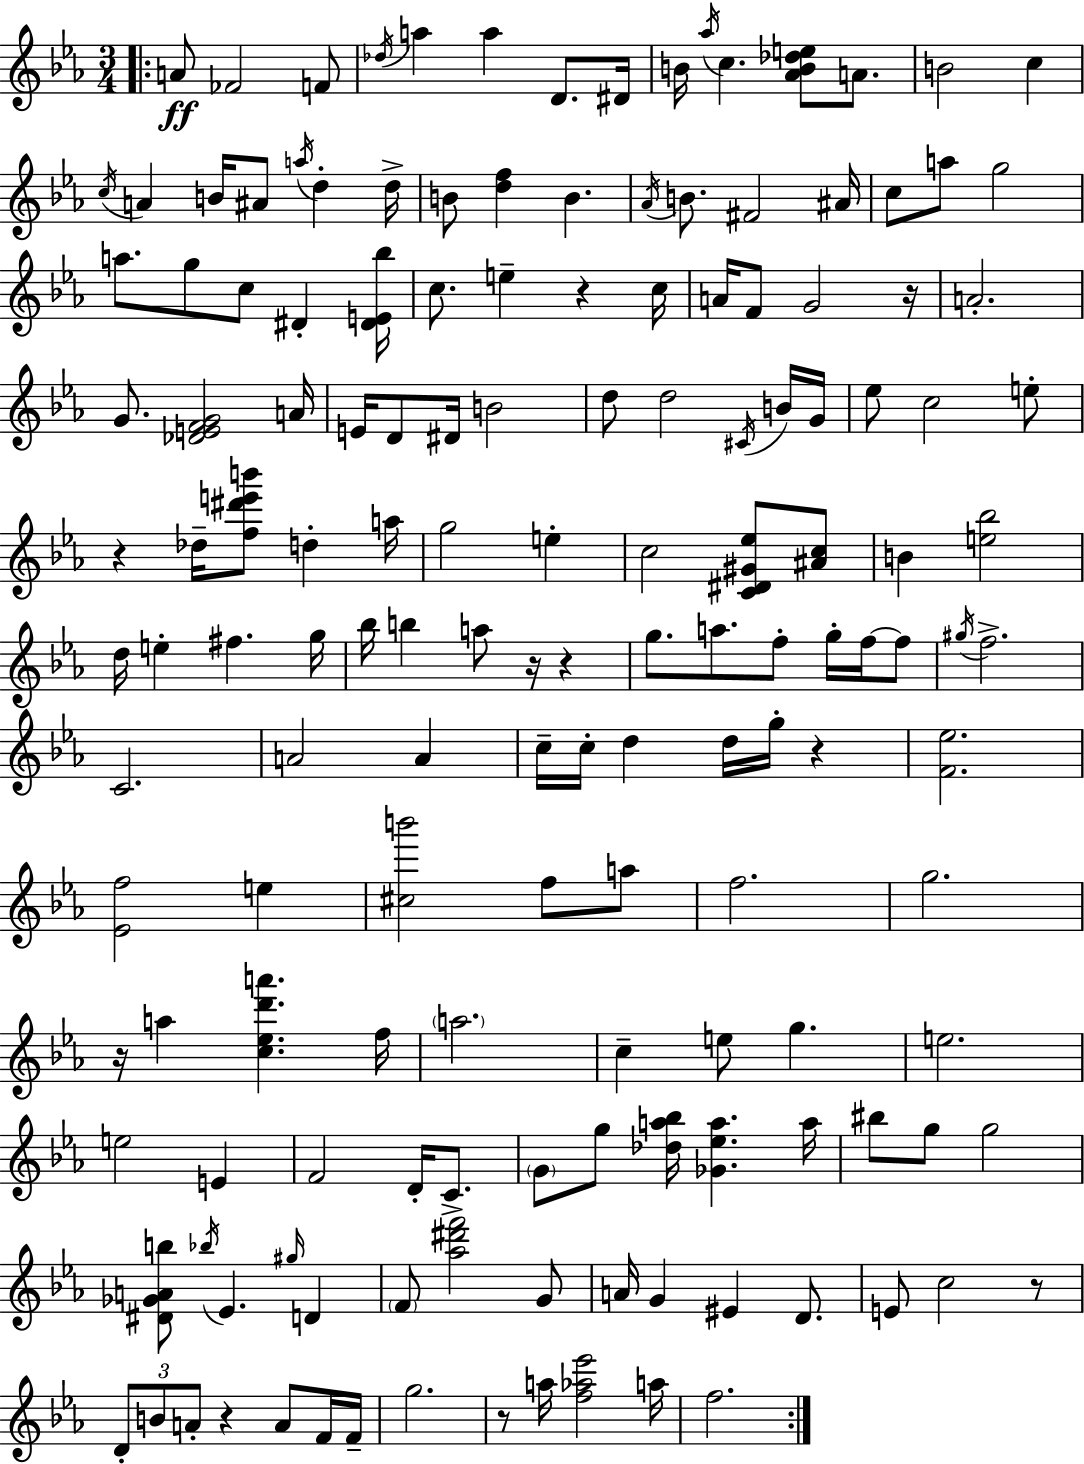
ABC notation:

X:1
T:
M:3/4
L:1/8
K:Cm
|: !ff!=A _F4 =F | {/_d/2} =a2 =a2 =D3/2 ^D/2 | =B/2 {/a/2} c3 [A=B_d=e] =A3/2 | =B4 c2 |
{/c/2} =A2 =B/2 ^A {/=a/2} .d2 !accent!d/2 | =B [df]2 =B3 | {/A/2} =B3/2 ^F4 ^A/2 | c =a g4 |
=a3/2 g c .^D2 [^D=Eb]/2 | c3/2 !tenuto!=e2 z2 c/2 | =A/2 F G4 z/2 | .=A6 |
G3/2 [_D=EFG]4 =A/2 | =E/2 D ^D/2 =B4 | d d4 {/^C/2} =B/2 G/2 | e c4 .=e |
z2 !tenuto!_d/2 [f^d'=e'=b'] .=d2 =a/2 | g4 .=e2 | c4 [C^D^Ge] [^Ac] | =B2 [=e_b]4 |
d/2 .=e2 ^f3 g/2 | b/2 =b2 =a z/2 z2 | g3/2 =a3/2 .f .g/2 f/2- f | {/^g/2} !accent!f6 |
C6 | =A4 =A2 | !tenuto!c/2 .c/2 d2 d/2 .g/2 z2 | [Fe]6 |
[Ef]4 =e2 | [^c=b']4 f =a | f6 | g6 |
z/2 =a2 [ced'=a']3 f/2 | =a6 | !tenuto!c2 =e g3 | =e6 |
=e4 =E2 | F4 .D/2 !accent!C3/2 | G g [_d=ab]/2 [_Ge=a]3 =a/2 | ^b g g4 |
[^D_G=A=b] {/_b/2} E3 {^g/2} =D2 | F [a^d'f']4 G | =A/2 G2 ^E2 D3/2 | =E c4 z |
(3.D =B .=A z2 =A F/2 !tenuto!F/2 | g6 | z =a/2 [f_ae']4 =a/2 | f6 :|